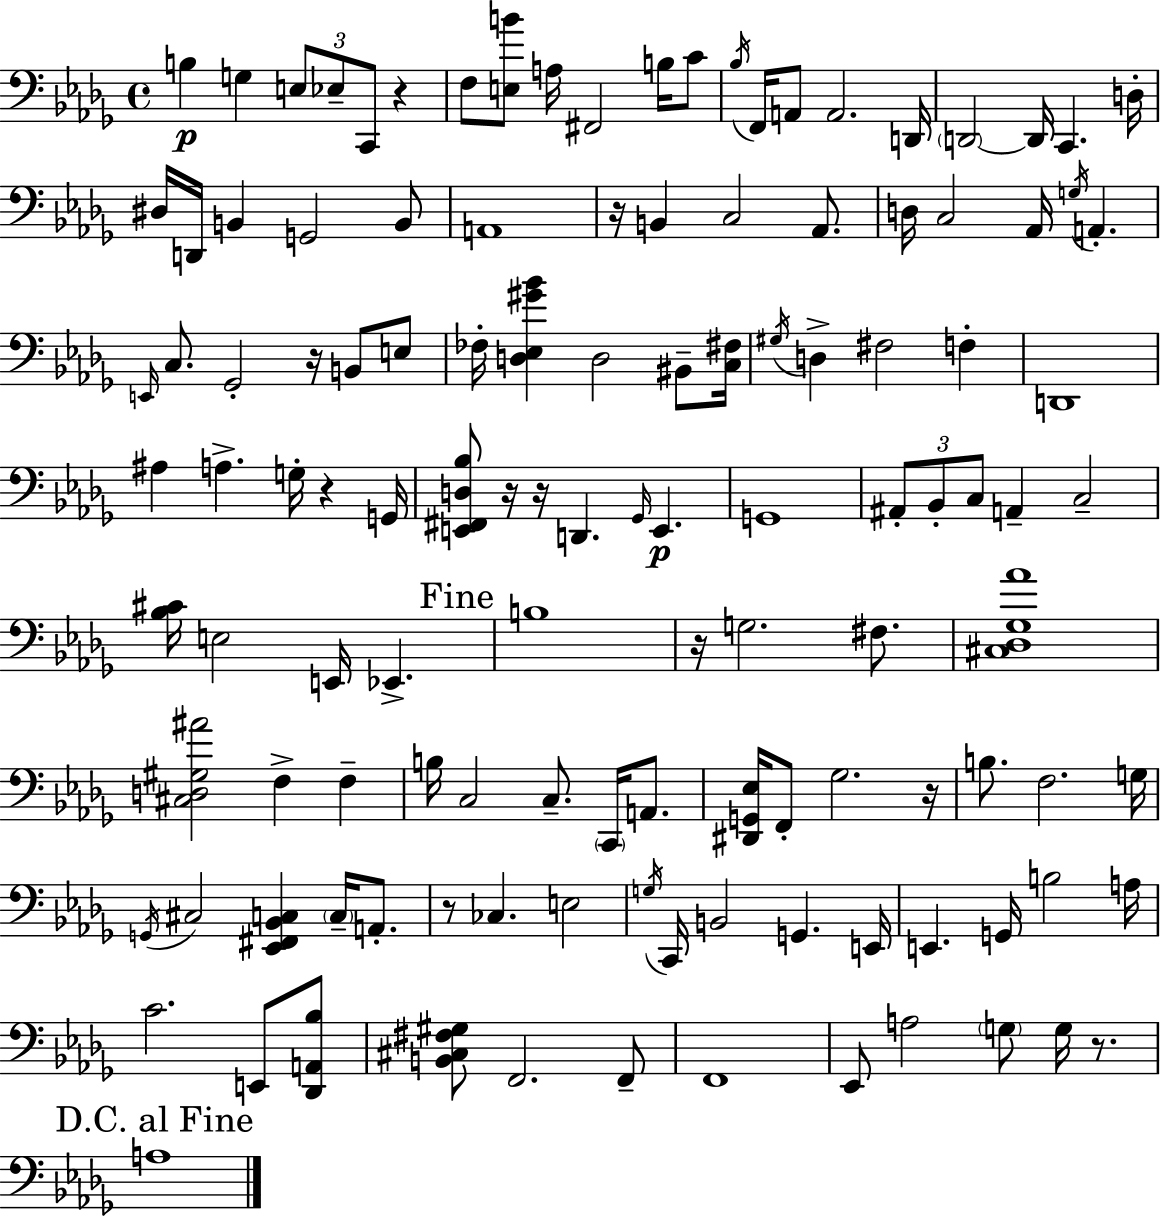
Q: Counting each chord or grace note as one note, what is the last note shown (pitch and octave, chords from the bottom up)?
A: A3